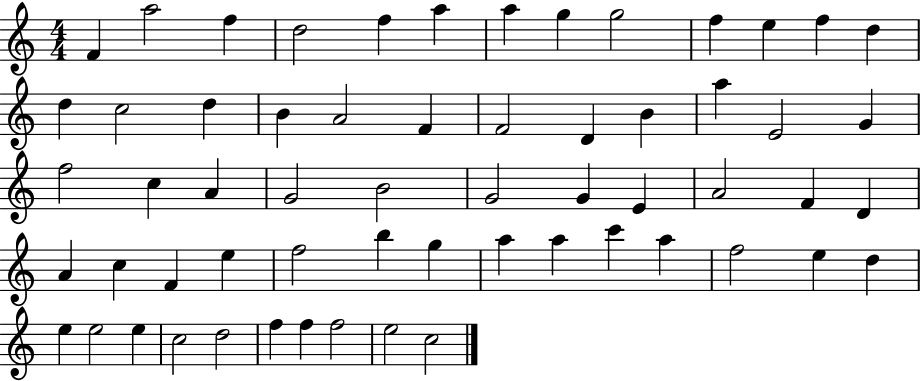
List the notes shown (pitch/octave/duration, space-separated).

F4/q A5/h F5/q D5/h F5/q A5/q A5/q G5/q G5/h F5/q E5/q F5/q D5/q D5/q C5/h D5/q B4/q A4/h F4/q F4/h D4/q B4/q A5/q E4/h G4/q F5/h C5/q A4/q G4/h B4/h G4/h G4/q E4/q A4/h F4/q D4/q A4/q C5/q F4/q E5/q F5/h B5/q G5/q A5/q A5/q C6/q A5/q F5/h E5/q D5/q E5/q E5/h E5/q C5/h D5/h F5/q F5/q F5/h E5/h C5/h